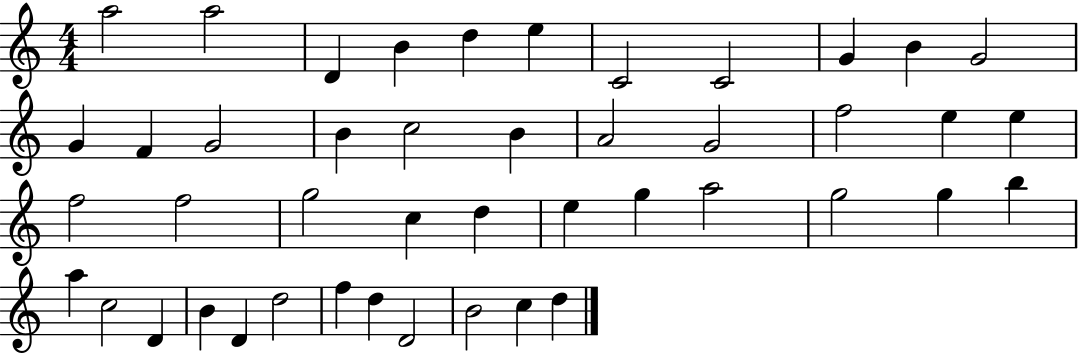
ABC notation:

X:1
T:
M:4/4
L:1/8
K:C
a4 a4 | D2 B2 d2 e2 | C4 C4 | G2 B2 G4 |
G2 F2 G4 | B2 c4 B2 | A4 G4 | f4 e2 e2 |
f4 f4 | g4 c2 d2 | e2 g2 a4 | g4 g2 b2 |
a2 c4 D2 | B2 D2 d4 | f2 d2 D4 | B4 c2 d2 |]